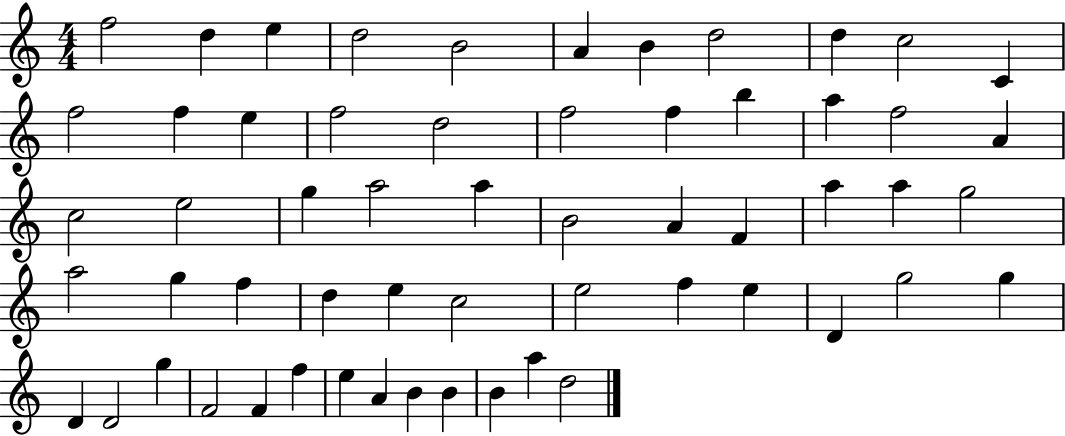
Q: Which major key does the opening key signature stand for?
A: C major